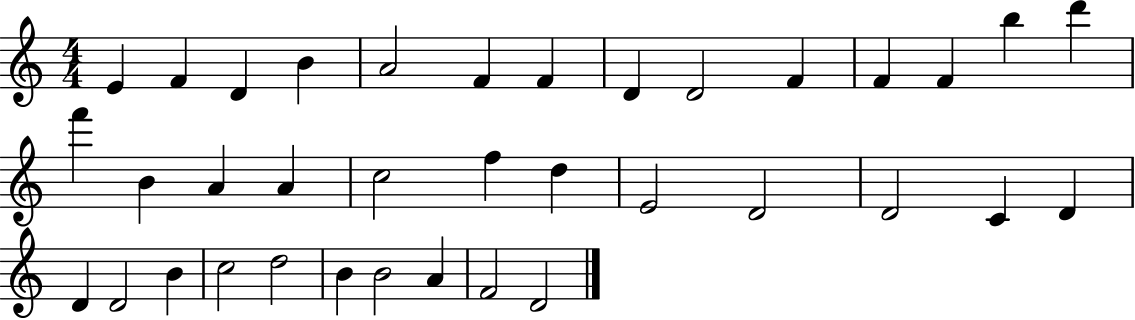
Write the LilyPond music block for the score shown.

{
  \clef treble
  \numericTimeSignature
  \time 4/4
  \key c \major
  e'4 f'4 d'4 b'4 | a'2 f'4 f'4 | d'4 d'2 f'4 | f'4 f'4 b''4 d'''4 | \break f'''4 b'4 a'4 a'4 | c''2 f''4 d''4 | e'2 d'2 | d'2 c'4 d'4 | \break d'4 d'2 b'4 | c''2 d''2 | b'4 b'2 a'4 | f'2 d'2 | \break \bar "|."
}